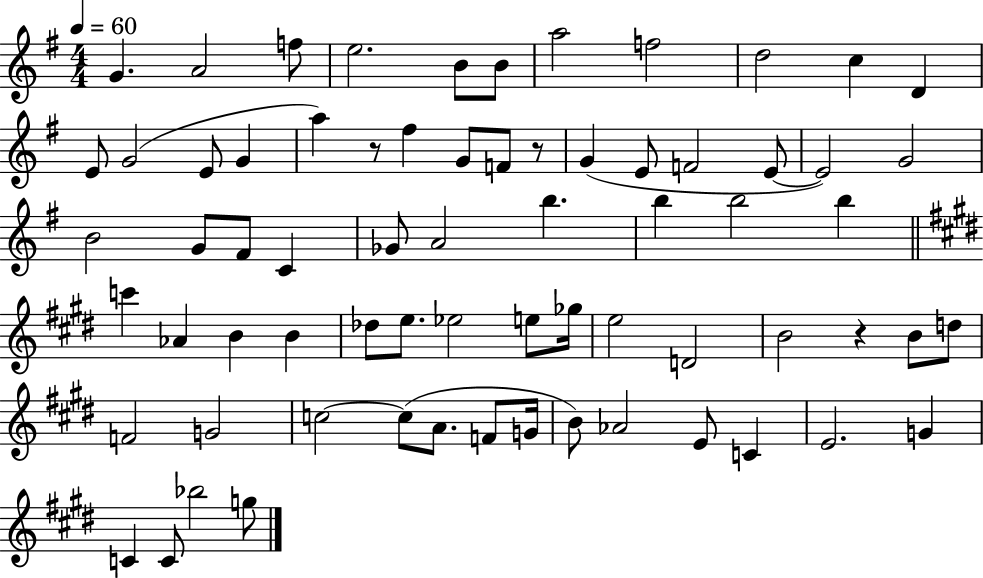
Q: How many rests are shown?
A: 3